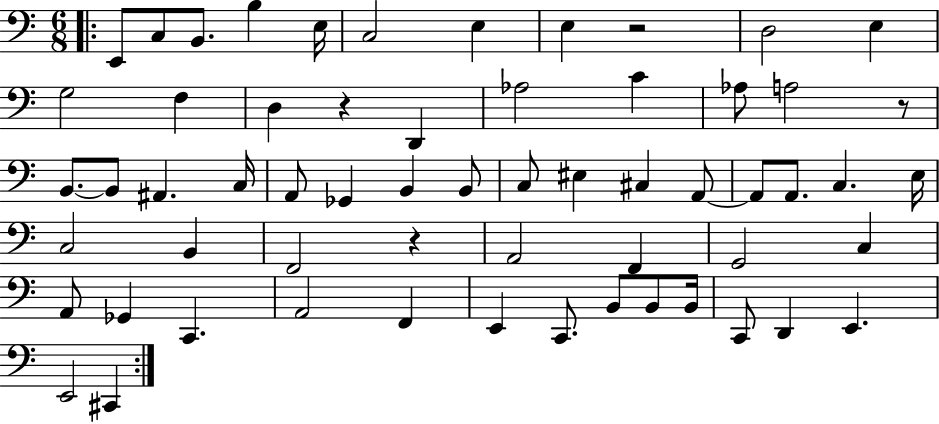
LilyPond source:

{
  \clef bass
  \numericTimeSignature
  \time 6/8
  \key c \major
  \repeat volta 2 { \bar ".|:" e,8 c8 b,8. b4 e16 | c2 e4 | e4 r2 | d2 e4 | \break g2 f4 | d4 r4 d,4 | aes2 c'4 | aes8 a2 r8 | \break b,8.~ b,8 ais,4. c16 | a,8 ges,4 b,4 b,8 | c8 eis4 cis4 a,8~ | a,8 a,8. c4. e16 | \break c2 b,4 | f,2 r4 | a,2 f,4 | g,2 c4 | \break a,8 ges,4 c,4. | a,2 f,4 | e,4 c,8. b,8 b,8 b,16 | c,8 d,4 e,4. | \break e,2 cis,4 | }
}